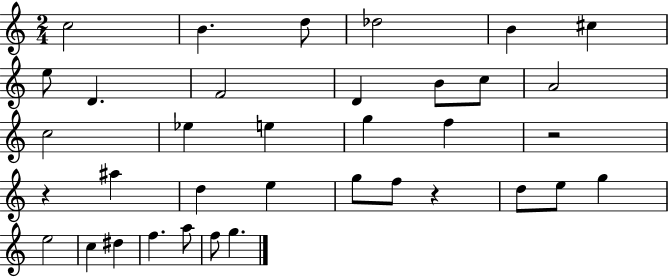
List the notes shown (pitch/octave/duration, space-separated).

C5/h B4/q. D5/e Db5/h B4/q C#5/q E5/e D4/q. F4/h D4/q B4/e C5/e A4/h C5/h Eb5/q E5/q G5/q F5/q R/h R/q A#5/q D5/q E5/q G5/e F5/e R/q D5/e E5/e G5/q E5/h C5/q D#5/q F5/q. A5/e F5/e G5/q.